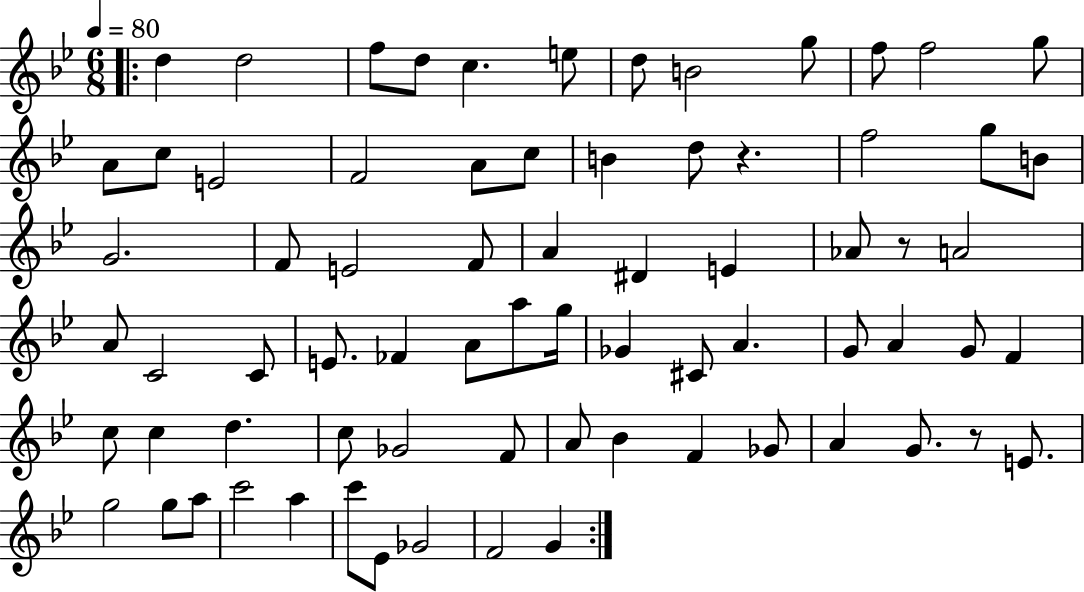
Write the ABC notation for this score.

X:1
T:
M:6/8
L:1/8
Q:1/4=80
K:Bb
|: d2 d4 | f d c3 =e | d =B4 g | f f4 g |
A c =E4 | F4 A c | =B2 d z3 | f4 g =B |
G6 | F =E4 F | A2 ^D2 =E2 | _A z =A4 |
A C4 C | =E3/2 _F2 A a g/2 | _G2 ^C A3 | G A2 G F2 |
c c2 d3 | c _G4 F | A B2 F2 _G | A2 G3/2 z =E3/2 |
g4 g a | c'4 a2 | c' E _G4 | F4 G2 :|